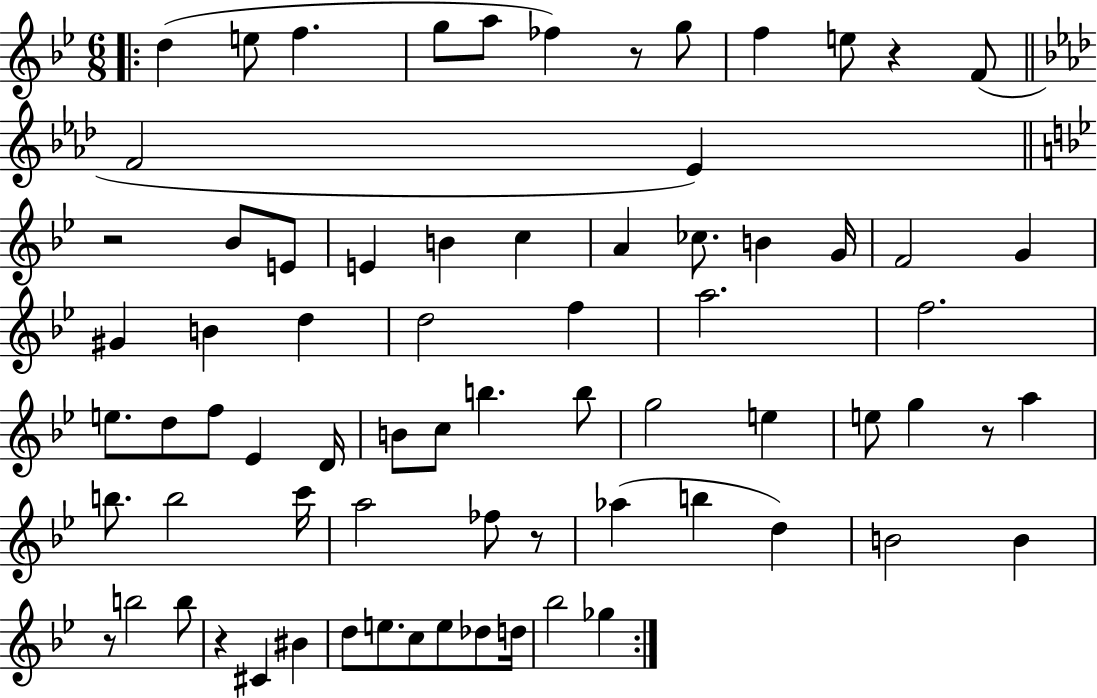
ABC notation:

X:1
T:
M:6/8
L:1/8
K:Bb
|: (d2 =e f3 | g a _f2) z g | f2 =e z2 (F ||
K:Ab
F4 E2) ||
K:Bb
z4 B =E | =E2 =B2 c2 | A2 _c3/2 =B2 G/2 | F4 G2 |
^G2 =B2 d2 | d4 f2 | a6 | f6 |
=e3/2 d f _E2 D/2 | =B c =b3 =b | g4 =e2 | =e g2 z a2 |
=b3/2 =b4 c'/2 | a4 _f z | (_a2 =b2 d2) | =B4 =B2 |
z =b4 =b | z2 ^C2 ^B2 | d =e3/2 c =e _d =d/2 | b4 _g2 :|